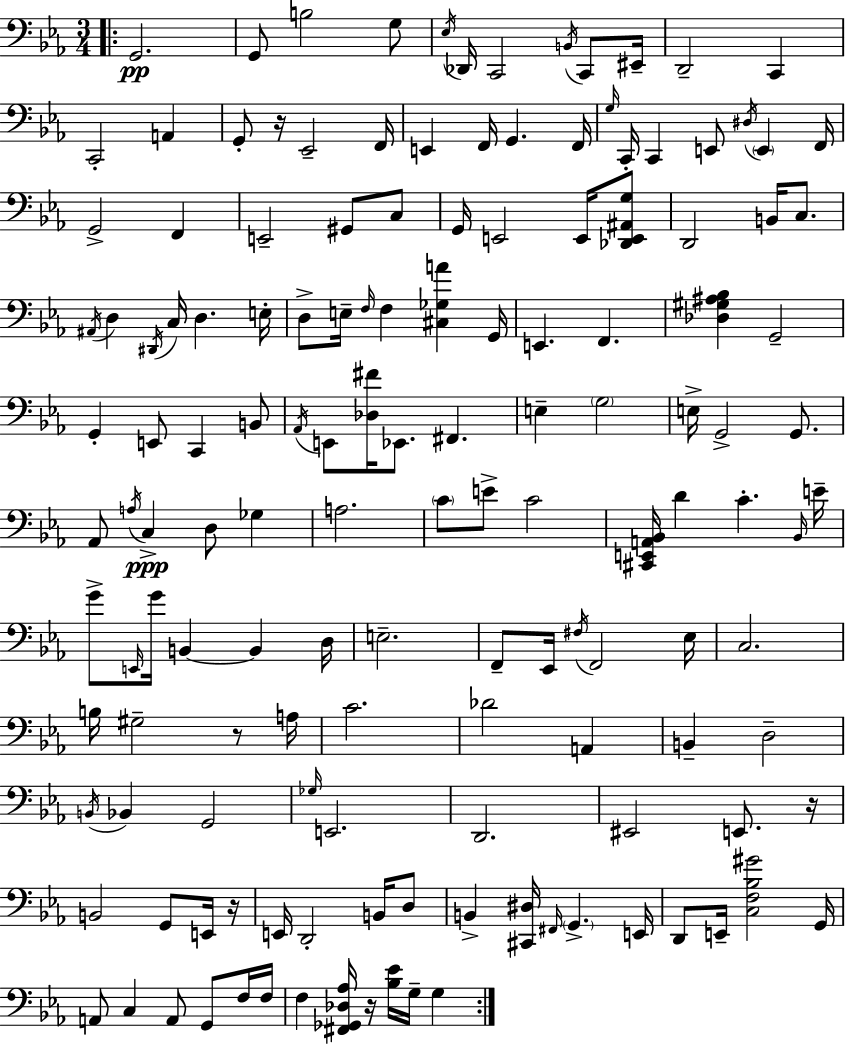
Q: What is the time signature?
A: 3/4